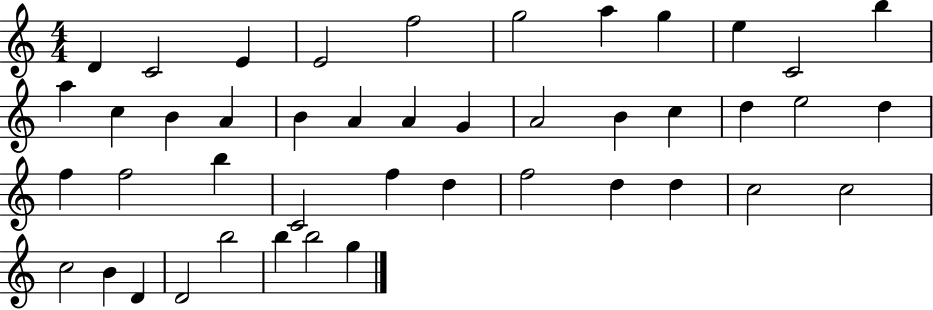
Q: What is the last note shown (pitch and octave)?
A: G5